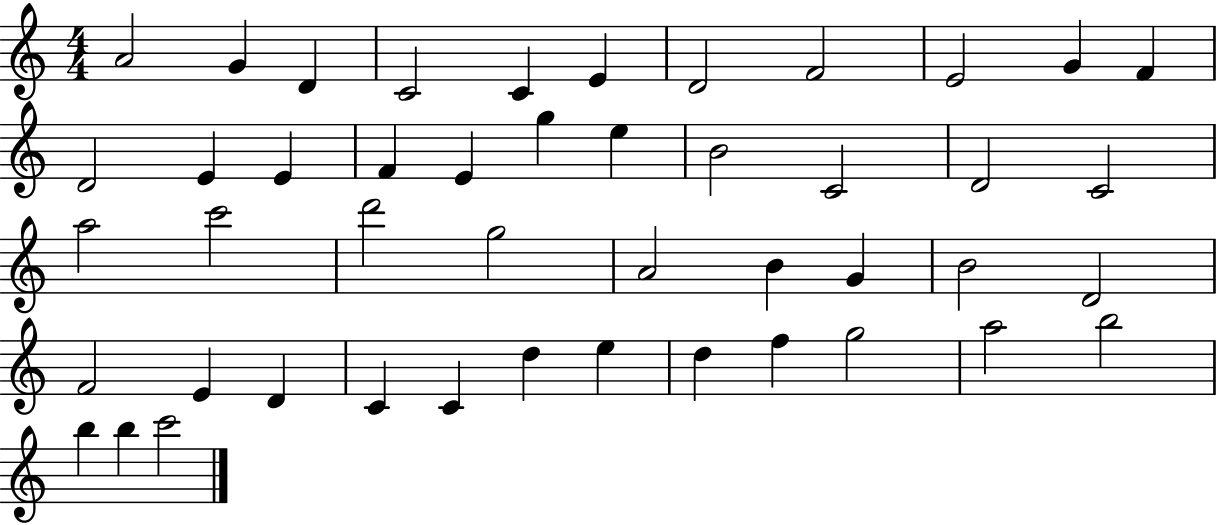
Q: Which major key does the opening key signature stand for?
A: C major